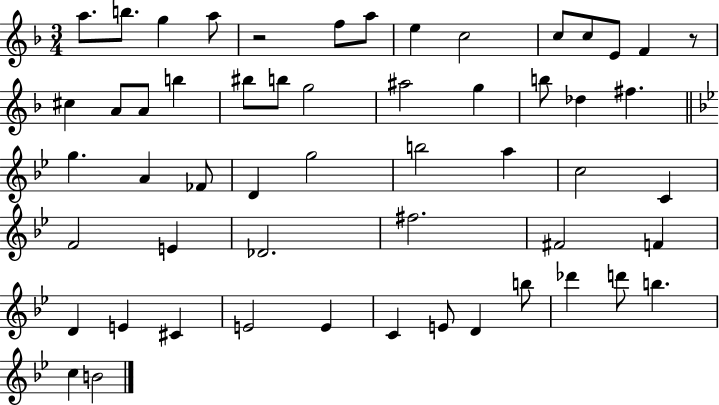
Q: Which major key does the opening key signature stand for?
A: F major